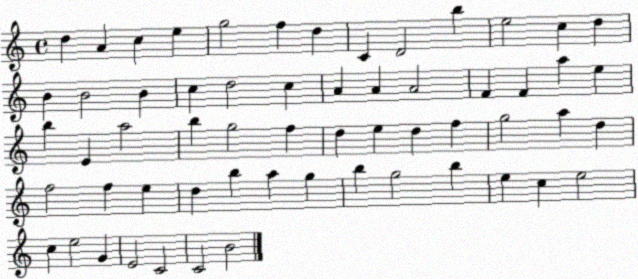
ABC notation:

X:1
T:
M:C
L:1/8
K:C
d2 A2 c2 e2 | g4 f2 d2 | C2 D4 b2 | e4 c2 d2 |
B2 B4 B2 | c2 d4 c2 | A2 A2 A4 | F2 F2 a2 e2 |
b2 E2 a4 | b2 g4 f2 | d2 e2 d2 f2 | g4 a2 d2 |
f4 f2 e2 | d2 b2 a2 g2 | b2 g4 b2 | e2 c2 e4 |
c2 e4 G2 | E4 C4 | C4 B4 |]